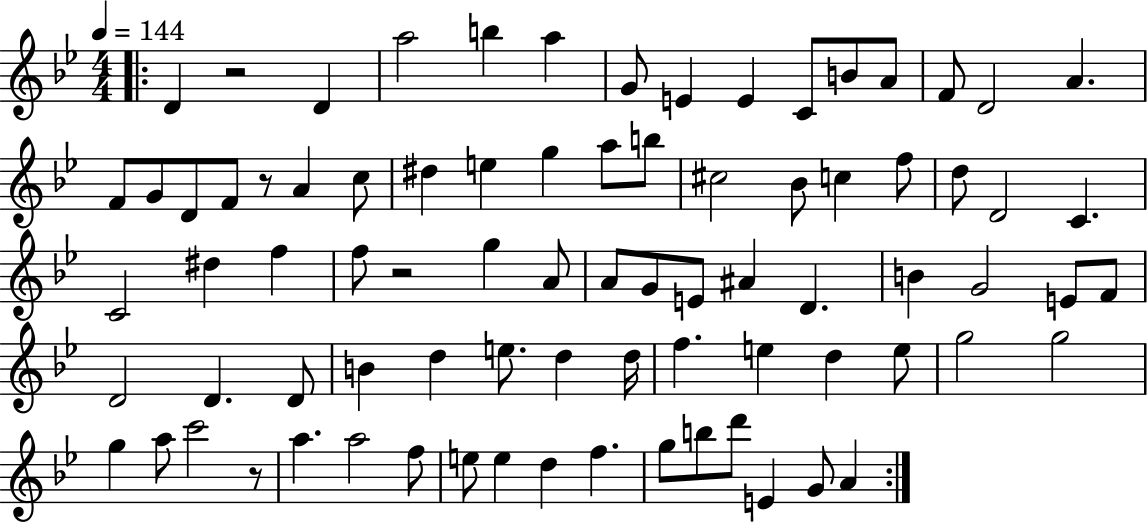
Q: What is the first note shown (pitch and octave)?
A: D4